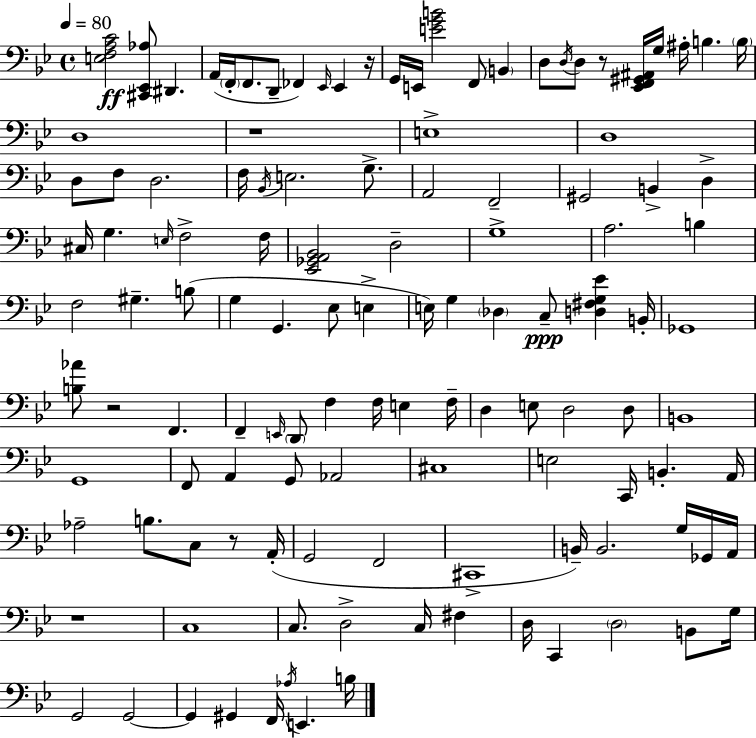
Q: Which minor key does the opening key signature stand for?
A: G minor